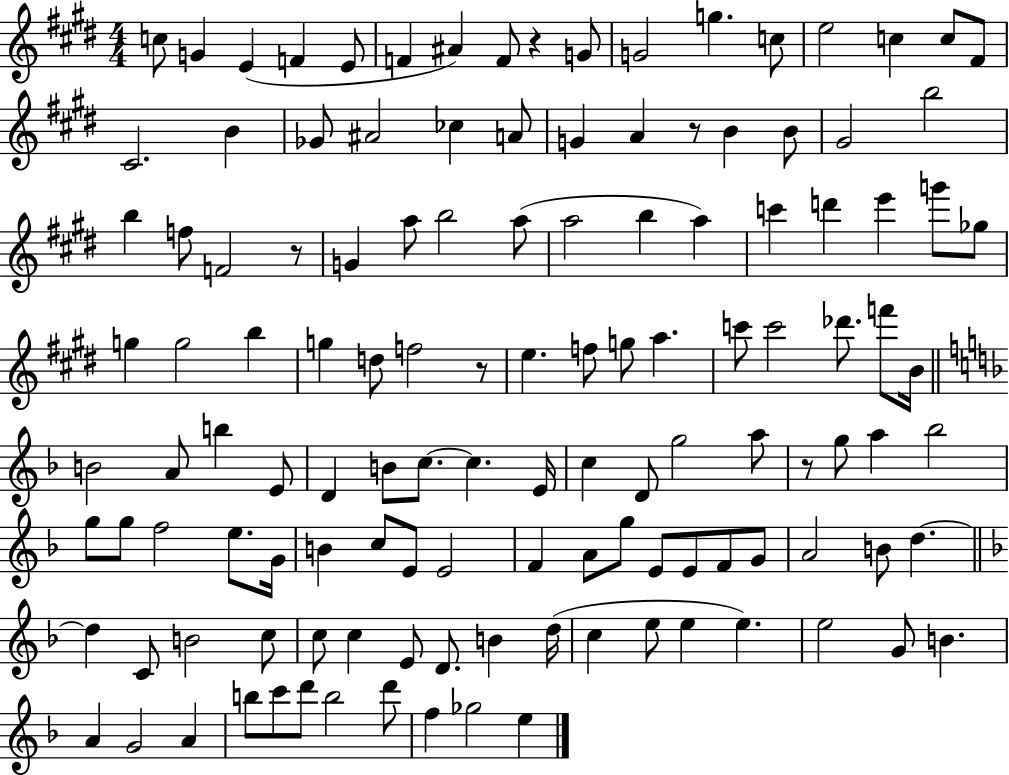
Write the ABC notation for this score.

X:1
T:
M:4/4
L:1/8
K:E
=c =G2 (E2 =F2 E | =F2 ^A2) =F z2 =G | =G4 =g3 =c | e4 =c2 =c F |
C6 B2 | _G ^A4 _c2 =A | =G2 A2 z B2 B | G4 b4 |
b2 =f =F4 z | =G2 a b4 (a | a4 b2 a2) | =c'2 =d'2 e'2 =g' _g |
=g2 =g4 b2 | =g2 =d =f4 z | e3 =f =g a3 | =c' =c'4 _d'3/2 =f' B/2 ||
K:F
=B4 A =b2 E | D2 =B c3/2- c3 E/2 | c2 D g4 a | z g a2 b4 |
g g f4 e3/2 G/2 | =B2 c E E4 | F2 A g E E F G | A4 =B d3- ||
K:F
d2 C =B4 c | c c2 E D3/2 =B2 (d/2 | c2 e e2 e3) | e4 G =B3 |
A2 G4 A2 | =b c' d' =b4 d' | f2 _g4 e2 |]